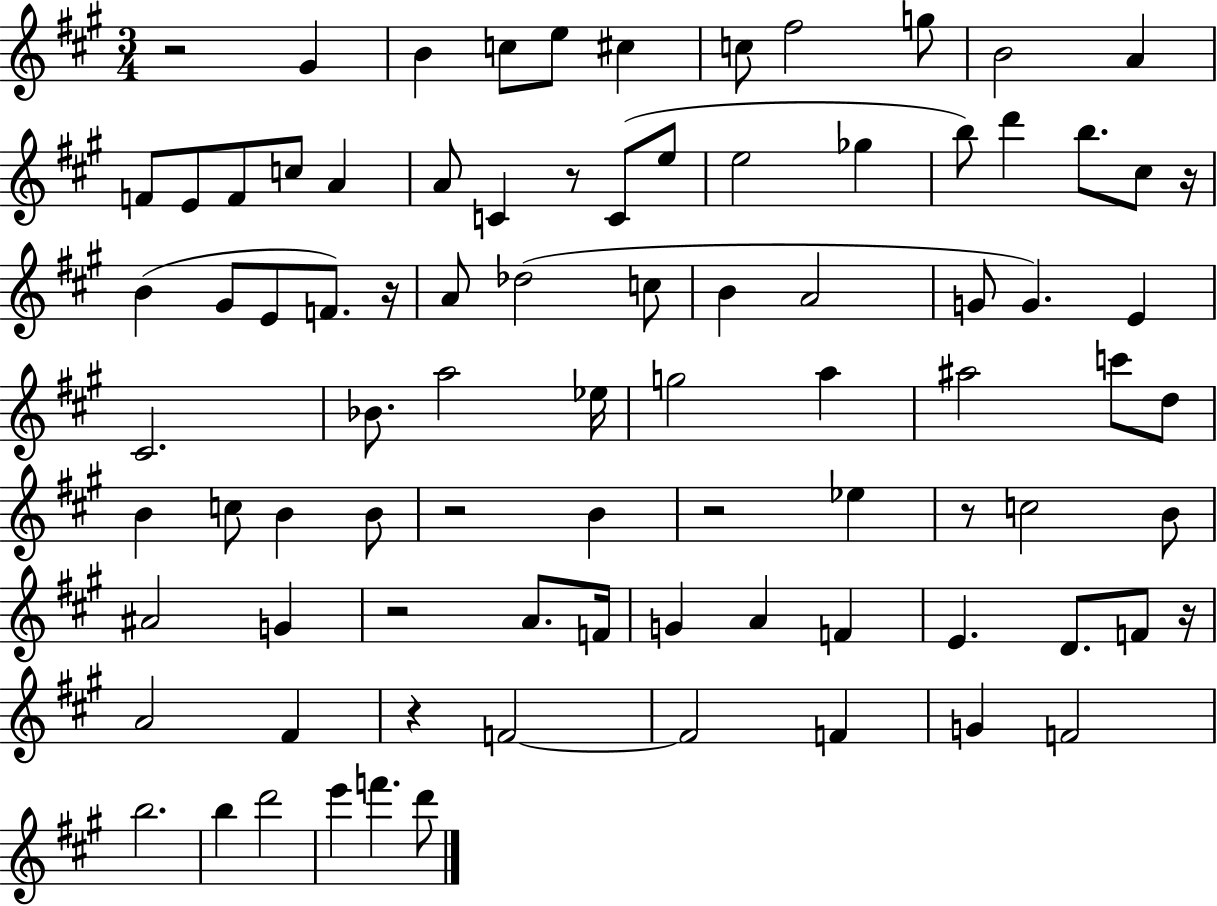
{
  \clef treble
  \numericTimeSignature
  \time 3/4
  \key a \major
  r2 gis'4 | b'4 c''8 e''8 cis''4 | c''8 fis''2 g''8 | b'2 a'4 | \break f'8 e'8 f'8 c''8 a'4 | a'8 c'4 r8 c'8( e''8 | e''2 ges''4 | b''8) d'''4 b''8. cis''8 r16 | \break b'4( gis'8 e'8 f'8.) r16 | a'8 des''2( c''8 | b'4 a'2 | g'8 g'4.) e'4 | \break cis'2. | bes'8. a''2 ees''16 | g''2 a''4 | ais''2 c'''8 d''8 | \break b'4 c''8 b'4 b'8 | r2 b'4 | r2 ees''4 | r8 c''2 b'8 | \break ais'2 g'4 | r2 a'8. f'16 | g'4 a'4 f'4 | e'4. d'8. f'8 r16 | \break a'2 fis'4 | r4 f'2~ | f'2 f'4 | g'4 f'2 | \break b''2. | b''4 d'''2 | e'''4 f'''4. d'''8 | \bar "|."
}